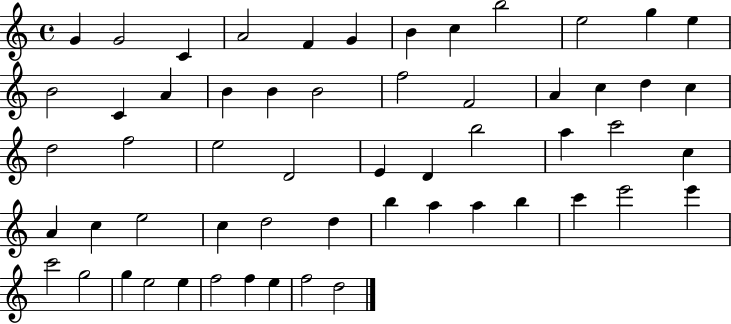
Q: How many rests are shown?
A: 0